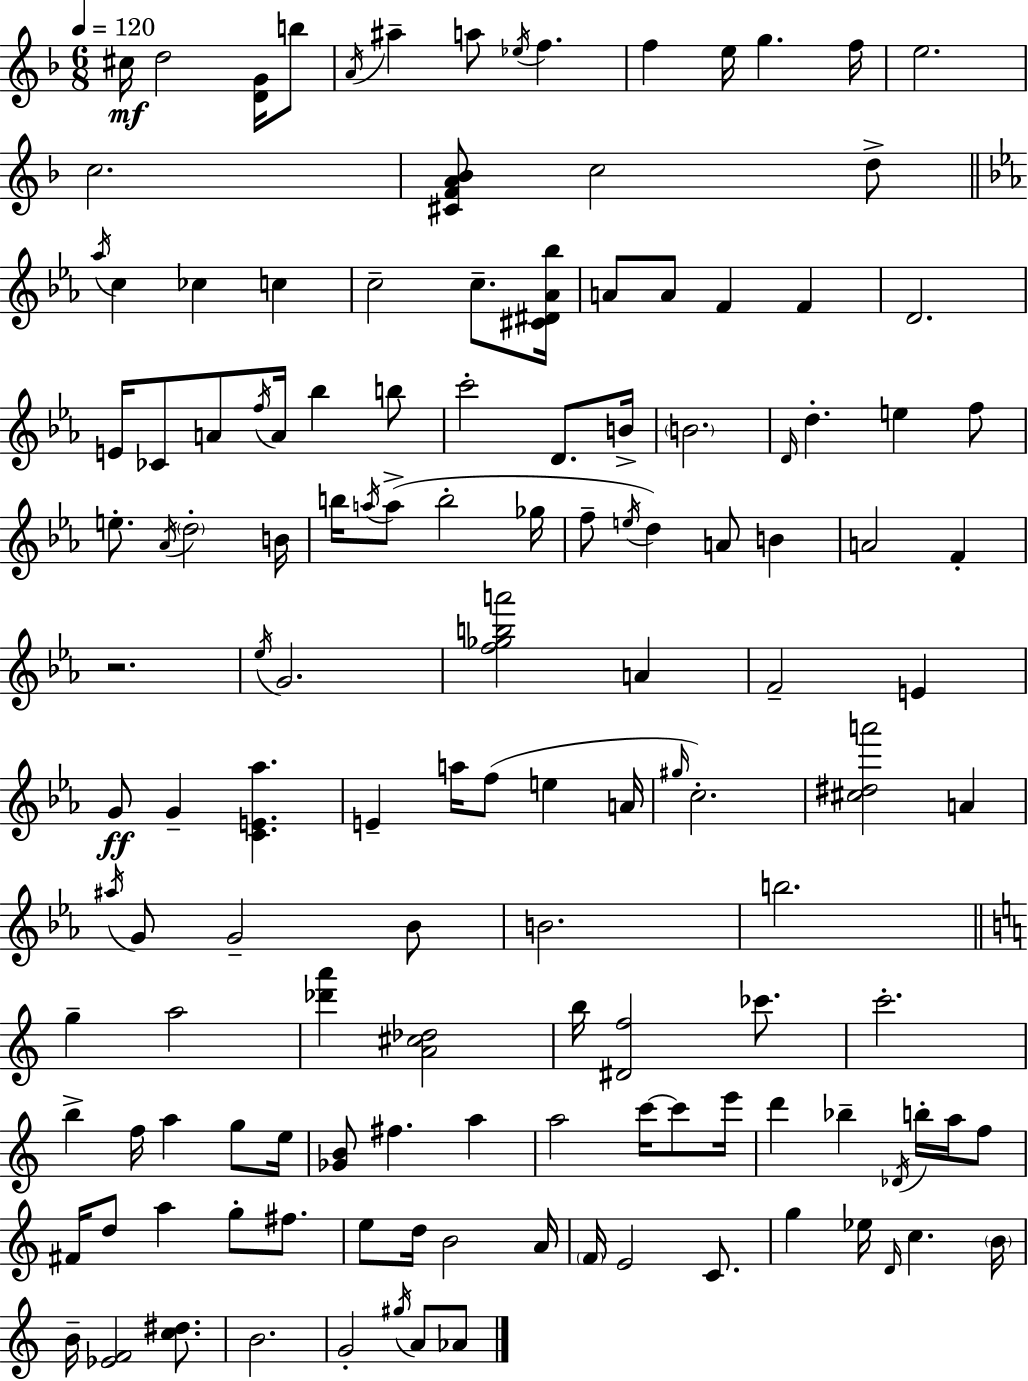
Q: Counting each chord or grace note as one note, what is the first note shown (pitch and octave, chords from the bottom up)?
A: C#5